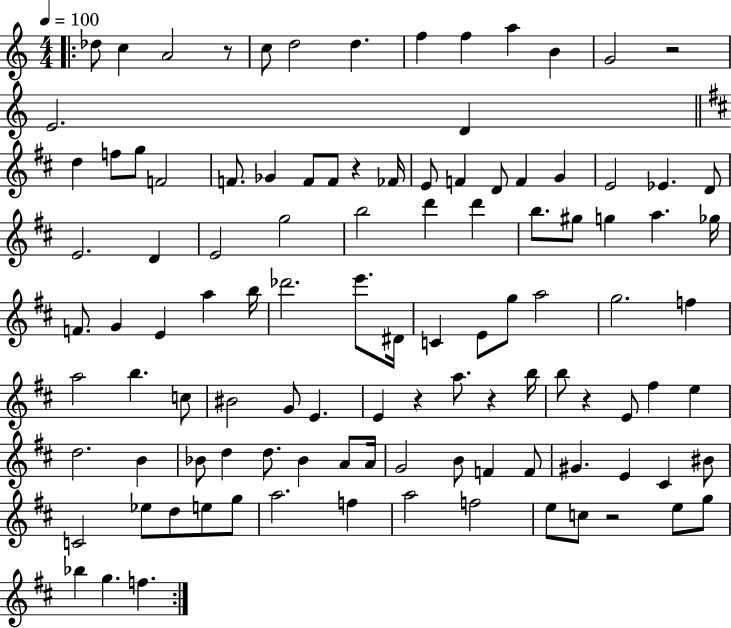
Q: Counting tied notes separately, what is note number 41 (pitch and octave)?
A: A5